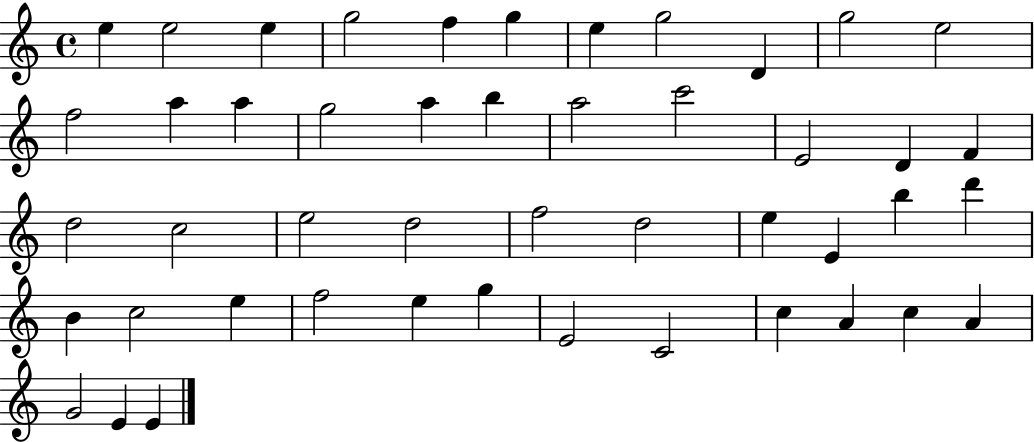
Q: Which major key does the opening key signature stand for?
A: C major